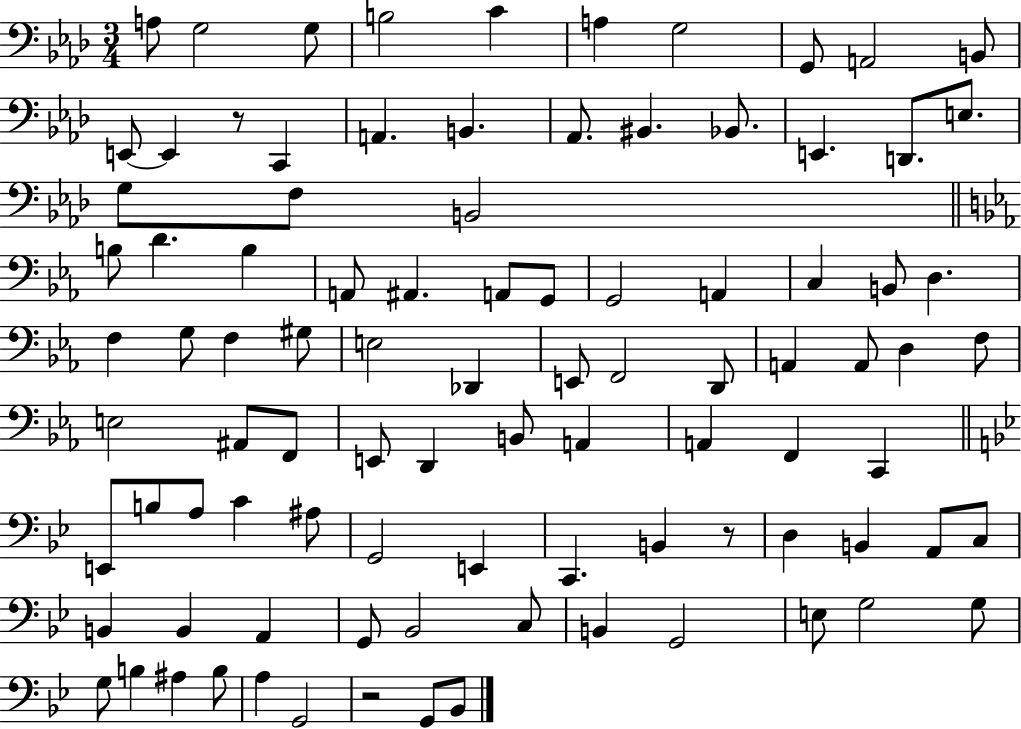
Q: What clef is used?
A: bass